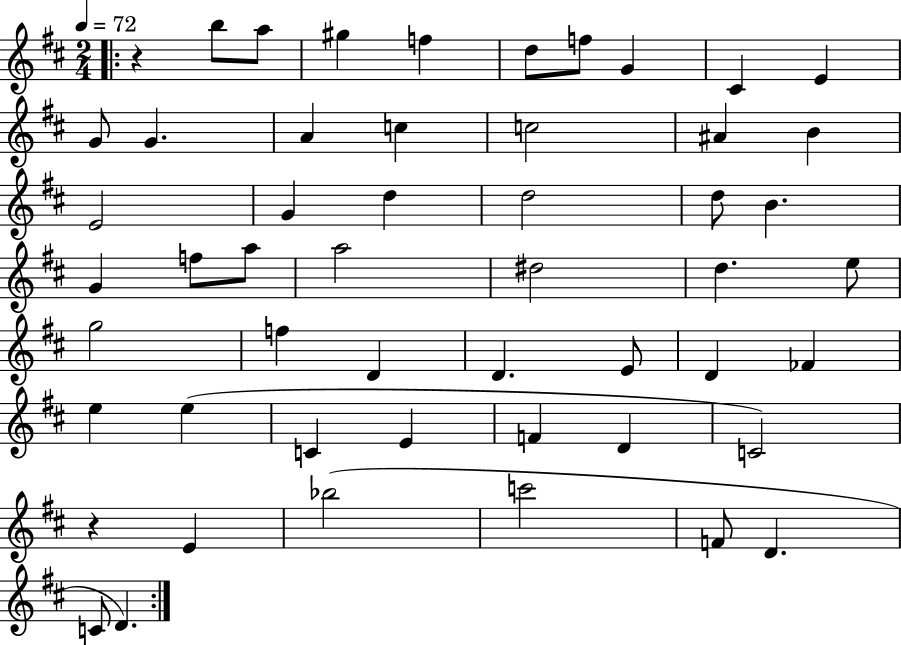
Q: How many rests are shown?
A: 2